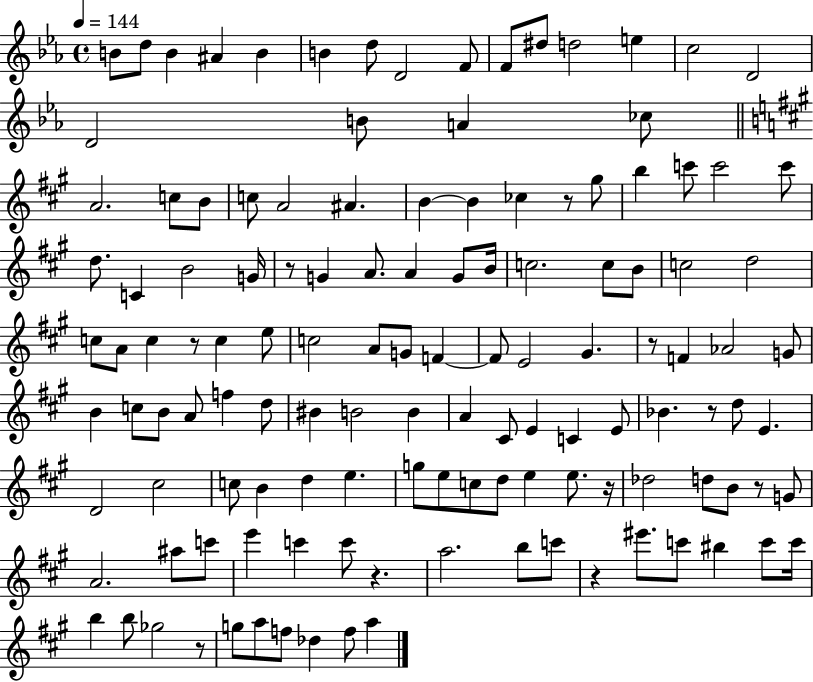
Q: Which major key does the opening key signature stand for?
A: Eb major